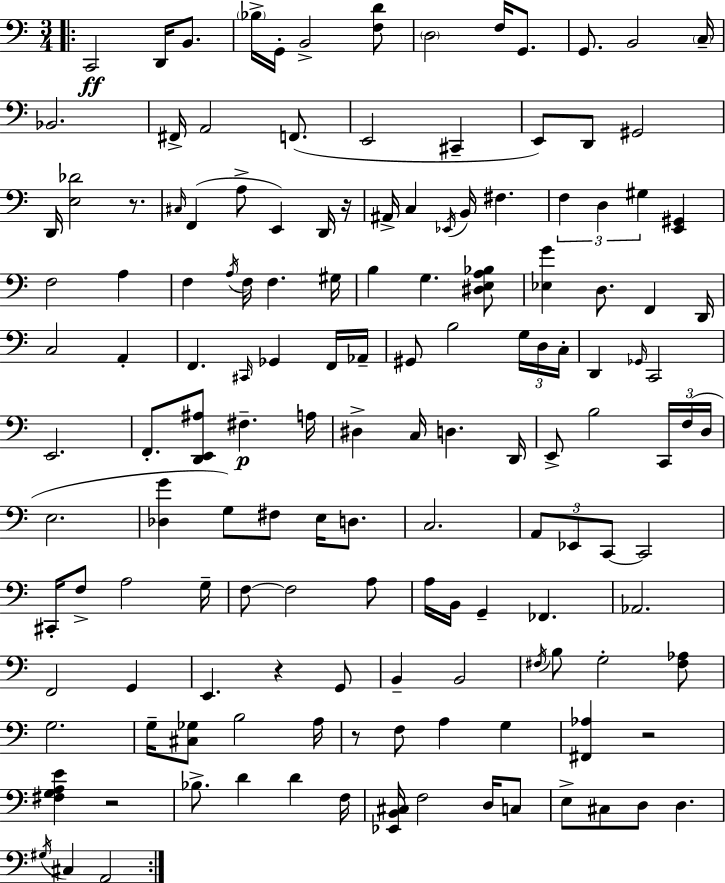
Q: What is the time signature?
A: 3/4